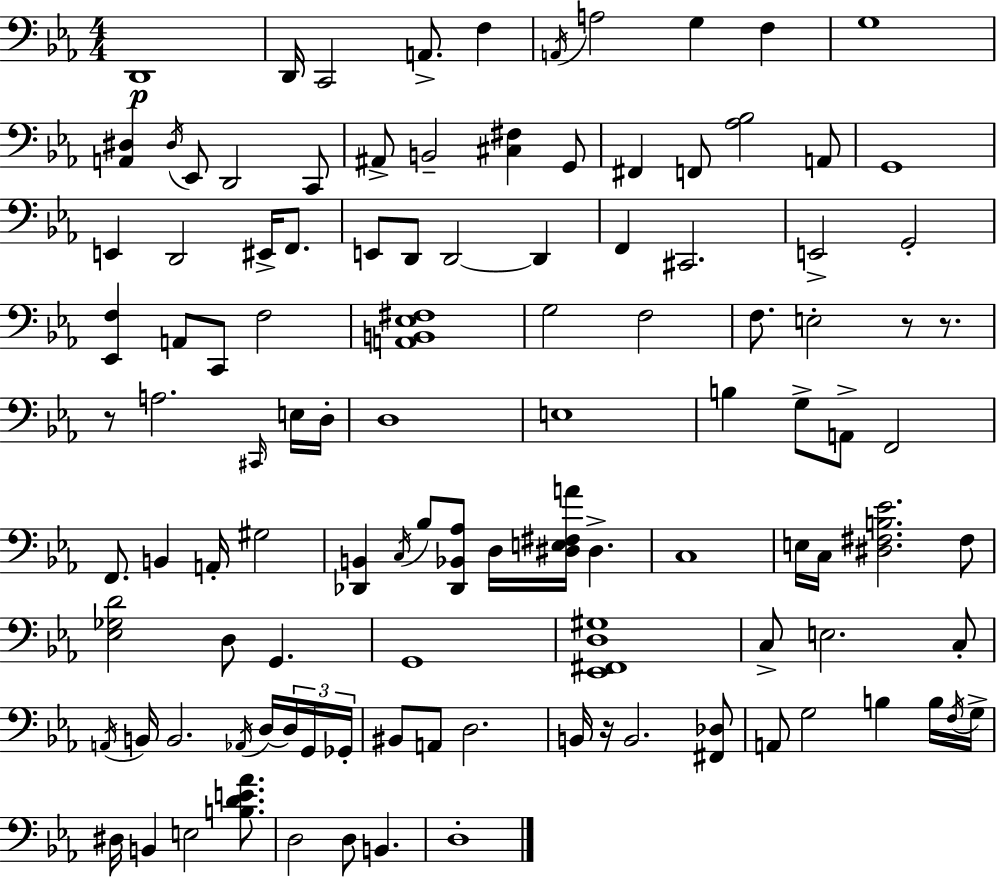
{
  \clef bass
  \numericTimeSignature
  \time 4/4
  \key ees \major
  d,1\p | d,16 c,2 a,8.-> f4 | \acciaccatura { a,16 } a2 g4 f4 | g1 | \break <a, dis>4 \acciaccatura { dis16 } ees,8 d,2 c,8 | ais,8-> b,2-- <cis fis>4 g,8 | fis,4 f,8 <aes bes>2 a,8 | g,1 | \break e,4 d,2 eis,16-> f,8. | e,8 d,8 d,2~ d,4 | f,4 cis,2. | e,2-> g,2-. | \break <ees, f>4 a,8 c,8 f2 | <a, b, ees fis>1 | g2 f2 | f8. e2-. r8 r8. | \break r8 a2. \grace { cis,16 } e16 d16-. | d1 | e1 | b4 g8-> a,8-> f,2 | \break f,8. b,4 a,16-. gis2 | <des, b,>4 \acciaccatura { c16 } bes8 <des, bes, aes>8 d16 <dis e fis a'>16 dis4.-> | c1 | e16 c16 <dis fis b ees'>2. fis8 | \break <ees ges d'>2 d8 g,4. | g,1 | <ees, fis, d gis>1 | c8-> e2. c8-. | \break \acciaccatura { a,16 } b,16 b,2. \acciaccatura { aes,16 } d16~ \tuplet 3/2 { d16 g,16 ges,16-. } | bis,8 a,8 d2. | b,16 r16 b,2. <fis, des>8 | a,8 g2 b4 b16 \acciaccatura { f16 } g16-> | \break dis16 b,4 e2 <b d' e' aes'>8. | d2 d8 b,4. | d1-. | \bar "|."
}